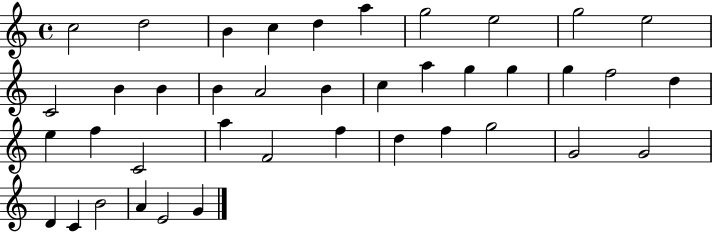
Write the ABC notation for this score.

X:1
T:
M:C
L:1/8
K:C
c4 d4 | B2 c2 d2 a2 | g4 e4 | g4 e4 |
C4 B2 B2 | B2 A4 B2 | c2 a2 g2 g2 | g2 f4 d2 |
e2 f2 C4 | a2 F4 f2 | d2 f2 g4 | G4 G4 |
D2 C2 B4 | A2 E4 G2 |]